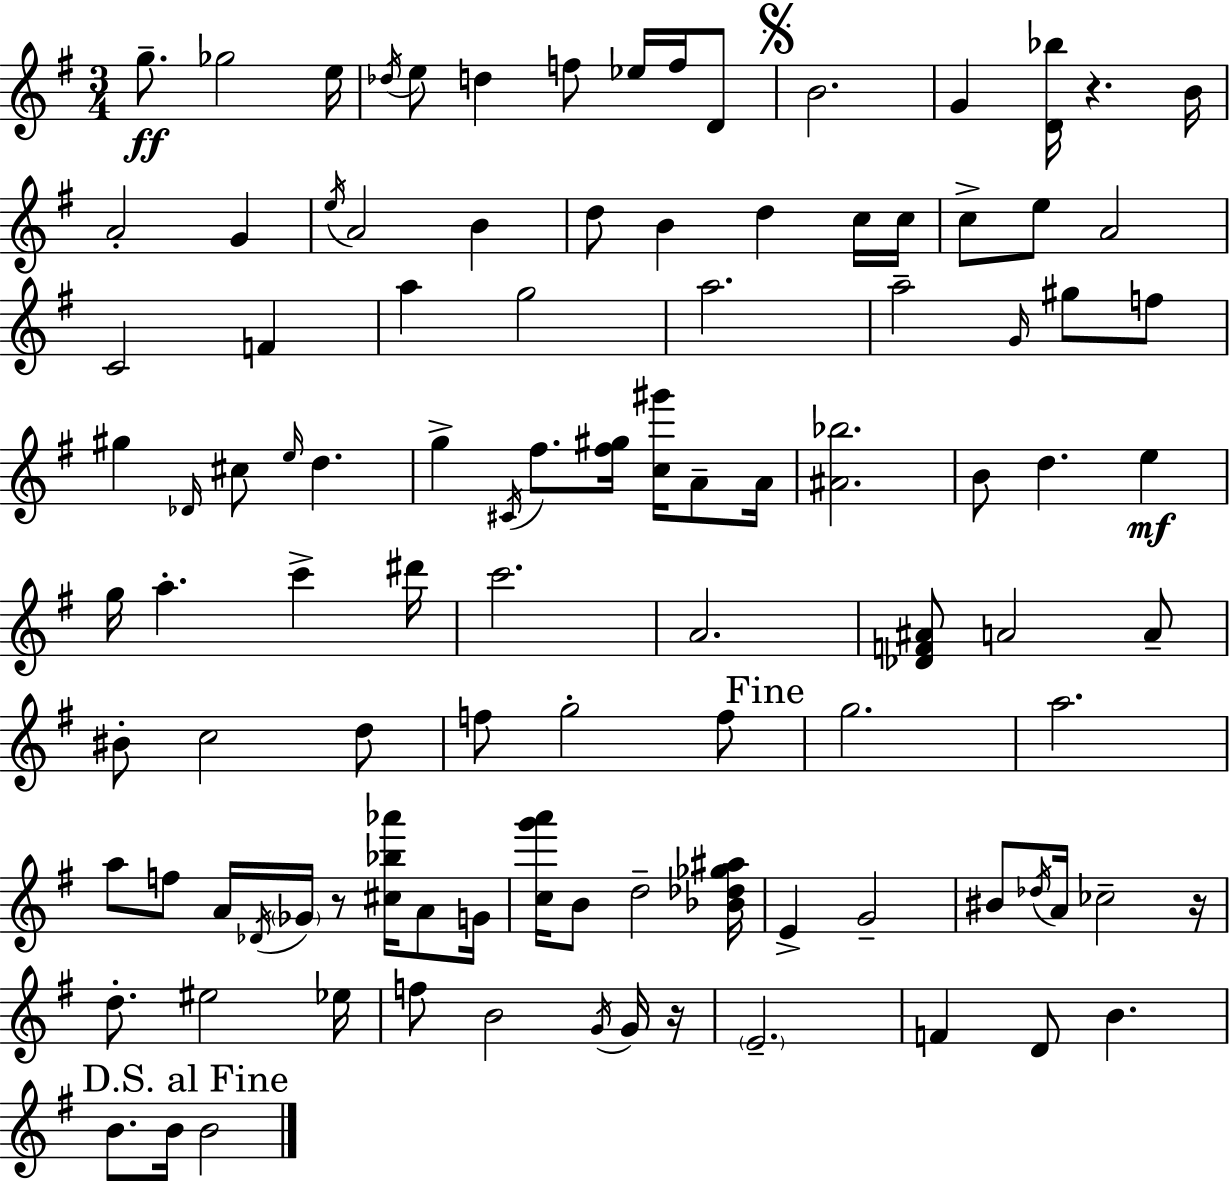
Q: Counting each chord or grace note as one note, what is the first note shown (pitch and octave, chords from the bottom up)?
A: G5